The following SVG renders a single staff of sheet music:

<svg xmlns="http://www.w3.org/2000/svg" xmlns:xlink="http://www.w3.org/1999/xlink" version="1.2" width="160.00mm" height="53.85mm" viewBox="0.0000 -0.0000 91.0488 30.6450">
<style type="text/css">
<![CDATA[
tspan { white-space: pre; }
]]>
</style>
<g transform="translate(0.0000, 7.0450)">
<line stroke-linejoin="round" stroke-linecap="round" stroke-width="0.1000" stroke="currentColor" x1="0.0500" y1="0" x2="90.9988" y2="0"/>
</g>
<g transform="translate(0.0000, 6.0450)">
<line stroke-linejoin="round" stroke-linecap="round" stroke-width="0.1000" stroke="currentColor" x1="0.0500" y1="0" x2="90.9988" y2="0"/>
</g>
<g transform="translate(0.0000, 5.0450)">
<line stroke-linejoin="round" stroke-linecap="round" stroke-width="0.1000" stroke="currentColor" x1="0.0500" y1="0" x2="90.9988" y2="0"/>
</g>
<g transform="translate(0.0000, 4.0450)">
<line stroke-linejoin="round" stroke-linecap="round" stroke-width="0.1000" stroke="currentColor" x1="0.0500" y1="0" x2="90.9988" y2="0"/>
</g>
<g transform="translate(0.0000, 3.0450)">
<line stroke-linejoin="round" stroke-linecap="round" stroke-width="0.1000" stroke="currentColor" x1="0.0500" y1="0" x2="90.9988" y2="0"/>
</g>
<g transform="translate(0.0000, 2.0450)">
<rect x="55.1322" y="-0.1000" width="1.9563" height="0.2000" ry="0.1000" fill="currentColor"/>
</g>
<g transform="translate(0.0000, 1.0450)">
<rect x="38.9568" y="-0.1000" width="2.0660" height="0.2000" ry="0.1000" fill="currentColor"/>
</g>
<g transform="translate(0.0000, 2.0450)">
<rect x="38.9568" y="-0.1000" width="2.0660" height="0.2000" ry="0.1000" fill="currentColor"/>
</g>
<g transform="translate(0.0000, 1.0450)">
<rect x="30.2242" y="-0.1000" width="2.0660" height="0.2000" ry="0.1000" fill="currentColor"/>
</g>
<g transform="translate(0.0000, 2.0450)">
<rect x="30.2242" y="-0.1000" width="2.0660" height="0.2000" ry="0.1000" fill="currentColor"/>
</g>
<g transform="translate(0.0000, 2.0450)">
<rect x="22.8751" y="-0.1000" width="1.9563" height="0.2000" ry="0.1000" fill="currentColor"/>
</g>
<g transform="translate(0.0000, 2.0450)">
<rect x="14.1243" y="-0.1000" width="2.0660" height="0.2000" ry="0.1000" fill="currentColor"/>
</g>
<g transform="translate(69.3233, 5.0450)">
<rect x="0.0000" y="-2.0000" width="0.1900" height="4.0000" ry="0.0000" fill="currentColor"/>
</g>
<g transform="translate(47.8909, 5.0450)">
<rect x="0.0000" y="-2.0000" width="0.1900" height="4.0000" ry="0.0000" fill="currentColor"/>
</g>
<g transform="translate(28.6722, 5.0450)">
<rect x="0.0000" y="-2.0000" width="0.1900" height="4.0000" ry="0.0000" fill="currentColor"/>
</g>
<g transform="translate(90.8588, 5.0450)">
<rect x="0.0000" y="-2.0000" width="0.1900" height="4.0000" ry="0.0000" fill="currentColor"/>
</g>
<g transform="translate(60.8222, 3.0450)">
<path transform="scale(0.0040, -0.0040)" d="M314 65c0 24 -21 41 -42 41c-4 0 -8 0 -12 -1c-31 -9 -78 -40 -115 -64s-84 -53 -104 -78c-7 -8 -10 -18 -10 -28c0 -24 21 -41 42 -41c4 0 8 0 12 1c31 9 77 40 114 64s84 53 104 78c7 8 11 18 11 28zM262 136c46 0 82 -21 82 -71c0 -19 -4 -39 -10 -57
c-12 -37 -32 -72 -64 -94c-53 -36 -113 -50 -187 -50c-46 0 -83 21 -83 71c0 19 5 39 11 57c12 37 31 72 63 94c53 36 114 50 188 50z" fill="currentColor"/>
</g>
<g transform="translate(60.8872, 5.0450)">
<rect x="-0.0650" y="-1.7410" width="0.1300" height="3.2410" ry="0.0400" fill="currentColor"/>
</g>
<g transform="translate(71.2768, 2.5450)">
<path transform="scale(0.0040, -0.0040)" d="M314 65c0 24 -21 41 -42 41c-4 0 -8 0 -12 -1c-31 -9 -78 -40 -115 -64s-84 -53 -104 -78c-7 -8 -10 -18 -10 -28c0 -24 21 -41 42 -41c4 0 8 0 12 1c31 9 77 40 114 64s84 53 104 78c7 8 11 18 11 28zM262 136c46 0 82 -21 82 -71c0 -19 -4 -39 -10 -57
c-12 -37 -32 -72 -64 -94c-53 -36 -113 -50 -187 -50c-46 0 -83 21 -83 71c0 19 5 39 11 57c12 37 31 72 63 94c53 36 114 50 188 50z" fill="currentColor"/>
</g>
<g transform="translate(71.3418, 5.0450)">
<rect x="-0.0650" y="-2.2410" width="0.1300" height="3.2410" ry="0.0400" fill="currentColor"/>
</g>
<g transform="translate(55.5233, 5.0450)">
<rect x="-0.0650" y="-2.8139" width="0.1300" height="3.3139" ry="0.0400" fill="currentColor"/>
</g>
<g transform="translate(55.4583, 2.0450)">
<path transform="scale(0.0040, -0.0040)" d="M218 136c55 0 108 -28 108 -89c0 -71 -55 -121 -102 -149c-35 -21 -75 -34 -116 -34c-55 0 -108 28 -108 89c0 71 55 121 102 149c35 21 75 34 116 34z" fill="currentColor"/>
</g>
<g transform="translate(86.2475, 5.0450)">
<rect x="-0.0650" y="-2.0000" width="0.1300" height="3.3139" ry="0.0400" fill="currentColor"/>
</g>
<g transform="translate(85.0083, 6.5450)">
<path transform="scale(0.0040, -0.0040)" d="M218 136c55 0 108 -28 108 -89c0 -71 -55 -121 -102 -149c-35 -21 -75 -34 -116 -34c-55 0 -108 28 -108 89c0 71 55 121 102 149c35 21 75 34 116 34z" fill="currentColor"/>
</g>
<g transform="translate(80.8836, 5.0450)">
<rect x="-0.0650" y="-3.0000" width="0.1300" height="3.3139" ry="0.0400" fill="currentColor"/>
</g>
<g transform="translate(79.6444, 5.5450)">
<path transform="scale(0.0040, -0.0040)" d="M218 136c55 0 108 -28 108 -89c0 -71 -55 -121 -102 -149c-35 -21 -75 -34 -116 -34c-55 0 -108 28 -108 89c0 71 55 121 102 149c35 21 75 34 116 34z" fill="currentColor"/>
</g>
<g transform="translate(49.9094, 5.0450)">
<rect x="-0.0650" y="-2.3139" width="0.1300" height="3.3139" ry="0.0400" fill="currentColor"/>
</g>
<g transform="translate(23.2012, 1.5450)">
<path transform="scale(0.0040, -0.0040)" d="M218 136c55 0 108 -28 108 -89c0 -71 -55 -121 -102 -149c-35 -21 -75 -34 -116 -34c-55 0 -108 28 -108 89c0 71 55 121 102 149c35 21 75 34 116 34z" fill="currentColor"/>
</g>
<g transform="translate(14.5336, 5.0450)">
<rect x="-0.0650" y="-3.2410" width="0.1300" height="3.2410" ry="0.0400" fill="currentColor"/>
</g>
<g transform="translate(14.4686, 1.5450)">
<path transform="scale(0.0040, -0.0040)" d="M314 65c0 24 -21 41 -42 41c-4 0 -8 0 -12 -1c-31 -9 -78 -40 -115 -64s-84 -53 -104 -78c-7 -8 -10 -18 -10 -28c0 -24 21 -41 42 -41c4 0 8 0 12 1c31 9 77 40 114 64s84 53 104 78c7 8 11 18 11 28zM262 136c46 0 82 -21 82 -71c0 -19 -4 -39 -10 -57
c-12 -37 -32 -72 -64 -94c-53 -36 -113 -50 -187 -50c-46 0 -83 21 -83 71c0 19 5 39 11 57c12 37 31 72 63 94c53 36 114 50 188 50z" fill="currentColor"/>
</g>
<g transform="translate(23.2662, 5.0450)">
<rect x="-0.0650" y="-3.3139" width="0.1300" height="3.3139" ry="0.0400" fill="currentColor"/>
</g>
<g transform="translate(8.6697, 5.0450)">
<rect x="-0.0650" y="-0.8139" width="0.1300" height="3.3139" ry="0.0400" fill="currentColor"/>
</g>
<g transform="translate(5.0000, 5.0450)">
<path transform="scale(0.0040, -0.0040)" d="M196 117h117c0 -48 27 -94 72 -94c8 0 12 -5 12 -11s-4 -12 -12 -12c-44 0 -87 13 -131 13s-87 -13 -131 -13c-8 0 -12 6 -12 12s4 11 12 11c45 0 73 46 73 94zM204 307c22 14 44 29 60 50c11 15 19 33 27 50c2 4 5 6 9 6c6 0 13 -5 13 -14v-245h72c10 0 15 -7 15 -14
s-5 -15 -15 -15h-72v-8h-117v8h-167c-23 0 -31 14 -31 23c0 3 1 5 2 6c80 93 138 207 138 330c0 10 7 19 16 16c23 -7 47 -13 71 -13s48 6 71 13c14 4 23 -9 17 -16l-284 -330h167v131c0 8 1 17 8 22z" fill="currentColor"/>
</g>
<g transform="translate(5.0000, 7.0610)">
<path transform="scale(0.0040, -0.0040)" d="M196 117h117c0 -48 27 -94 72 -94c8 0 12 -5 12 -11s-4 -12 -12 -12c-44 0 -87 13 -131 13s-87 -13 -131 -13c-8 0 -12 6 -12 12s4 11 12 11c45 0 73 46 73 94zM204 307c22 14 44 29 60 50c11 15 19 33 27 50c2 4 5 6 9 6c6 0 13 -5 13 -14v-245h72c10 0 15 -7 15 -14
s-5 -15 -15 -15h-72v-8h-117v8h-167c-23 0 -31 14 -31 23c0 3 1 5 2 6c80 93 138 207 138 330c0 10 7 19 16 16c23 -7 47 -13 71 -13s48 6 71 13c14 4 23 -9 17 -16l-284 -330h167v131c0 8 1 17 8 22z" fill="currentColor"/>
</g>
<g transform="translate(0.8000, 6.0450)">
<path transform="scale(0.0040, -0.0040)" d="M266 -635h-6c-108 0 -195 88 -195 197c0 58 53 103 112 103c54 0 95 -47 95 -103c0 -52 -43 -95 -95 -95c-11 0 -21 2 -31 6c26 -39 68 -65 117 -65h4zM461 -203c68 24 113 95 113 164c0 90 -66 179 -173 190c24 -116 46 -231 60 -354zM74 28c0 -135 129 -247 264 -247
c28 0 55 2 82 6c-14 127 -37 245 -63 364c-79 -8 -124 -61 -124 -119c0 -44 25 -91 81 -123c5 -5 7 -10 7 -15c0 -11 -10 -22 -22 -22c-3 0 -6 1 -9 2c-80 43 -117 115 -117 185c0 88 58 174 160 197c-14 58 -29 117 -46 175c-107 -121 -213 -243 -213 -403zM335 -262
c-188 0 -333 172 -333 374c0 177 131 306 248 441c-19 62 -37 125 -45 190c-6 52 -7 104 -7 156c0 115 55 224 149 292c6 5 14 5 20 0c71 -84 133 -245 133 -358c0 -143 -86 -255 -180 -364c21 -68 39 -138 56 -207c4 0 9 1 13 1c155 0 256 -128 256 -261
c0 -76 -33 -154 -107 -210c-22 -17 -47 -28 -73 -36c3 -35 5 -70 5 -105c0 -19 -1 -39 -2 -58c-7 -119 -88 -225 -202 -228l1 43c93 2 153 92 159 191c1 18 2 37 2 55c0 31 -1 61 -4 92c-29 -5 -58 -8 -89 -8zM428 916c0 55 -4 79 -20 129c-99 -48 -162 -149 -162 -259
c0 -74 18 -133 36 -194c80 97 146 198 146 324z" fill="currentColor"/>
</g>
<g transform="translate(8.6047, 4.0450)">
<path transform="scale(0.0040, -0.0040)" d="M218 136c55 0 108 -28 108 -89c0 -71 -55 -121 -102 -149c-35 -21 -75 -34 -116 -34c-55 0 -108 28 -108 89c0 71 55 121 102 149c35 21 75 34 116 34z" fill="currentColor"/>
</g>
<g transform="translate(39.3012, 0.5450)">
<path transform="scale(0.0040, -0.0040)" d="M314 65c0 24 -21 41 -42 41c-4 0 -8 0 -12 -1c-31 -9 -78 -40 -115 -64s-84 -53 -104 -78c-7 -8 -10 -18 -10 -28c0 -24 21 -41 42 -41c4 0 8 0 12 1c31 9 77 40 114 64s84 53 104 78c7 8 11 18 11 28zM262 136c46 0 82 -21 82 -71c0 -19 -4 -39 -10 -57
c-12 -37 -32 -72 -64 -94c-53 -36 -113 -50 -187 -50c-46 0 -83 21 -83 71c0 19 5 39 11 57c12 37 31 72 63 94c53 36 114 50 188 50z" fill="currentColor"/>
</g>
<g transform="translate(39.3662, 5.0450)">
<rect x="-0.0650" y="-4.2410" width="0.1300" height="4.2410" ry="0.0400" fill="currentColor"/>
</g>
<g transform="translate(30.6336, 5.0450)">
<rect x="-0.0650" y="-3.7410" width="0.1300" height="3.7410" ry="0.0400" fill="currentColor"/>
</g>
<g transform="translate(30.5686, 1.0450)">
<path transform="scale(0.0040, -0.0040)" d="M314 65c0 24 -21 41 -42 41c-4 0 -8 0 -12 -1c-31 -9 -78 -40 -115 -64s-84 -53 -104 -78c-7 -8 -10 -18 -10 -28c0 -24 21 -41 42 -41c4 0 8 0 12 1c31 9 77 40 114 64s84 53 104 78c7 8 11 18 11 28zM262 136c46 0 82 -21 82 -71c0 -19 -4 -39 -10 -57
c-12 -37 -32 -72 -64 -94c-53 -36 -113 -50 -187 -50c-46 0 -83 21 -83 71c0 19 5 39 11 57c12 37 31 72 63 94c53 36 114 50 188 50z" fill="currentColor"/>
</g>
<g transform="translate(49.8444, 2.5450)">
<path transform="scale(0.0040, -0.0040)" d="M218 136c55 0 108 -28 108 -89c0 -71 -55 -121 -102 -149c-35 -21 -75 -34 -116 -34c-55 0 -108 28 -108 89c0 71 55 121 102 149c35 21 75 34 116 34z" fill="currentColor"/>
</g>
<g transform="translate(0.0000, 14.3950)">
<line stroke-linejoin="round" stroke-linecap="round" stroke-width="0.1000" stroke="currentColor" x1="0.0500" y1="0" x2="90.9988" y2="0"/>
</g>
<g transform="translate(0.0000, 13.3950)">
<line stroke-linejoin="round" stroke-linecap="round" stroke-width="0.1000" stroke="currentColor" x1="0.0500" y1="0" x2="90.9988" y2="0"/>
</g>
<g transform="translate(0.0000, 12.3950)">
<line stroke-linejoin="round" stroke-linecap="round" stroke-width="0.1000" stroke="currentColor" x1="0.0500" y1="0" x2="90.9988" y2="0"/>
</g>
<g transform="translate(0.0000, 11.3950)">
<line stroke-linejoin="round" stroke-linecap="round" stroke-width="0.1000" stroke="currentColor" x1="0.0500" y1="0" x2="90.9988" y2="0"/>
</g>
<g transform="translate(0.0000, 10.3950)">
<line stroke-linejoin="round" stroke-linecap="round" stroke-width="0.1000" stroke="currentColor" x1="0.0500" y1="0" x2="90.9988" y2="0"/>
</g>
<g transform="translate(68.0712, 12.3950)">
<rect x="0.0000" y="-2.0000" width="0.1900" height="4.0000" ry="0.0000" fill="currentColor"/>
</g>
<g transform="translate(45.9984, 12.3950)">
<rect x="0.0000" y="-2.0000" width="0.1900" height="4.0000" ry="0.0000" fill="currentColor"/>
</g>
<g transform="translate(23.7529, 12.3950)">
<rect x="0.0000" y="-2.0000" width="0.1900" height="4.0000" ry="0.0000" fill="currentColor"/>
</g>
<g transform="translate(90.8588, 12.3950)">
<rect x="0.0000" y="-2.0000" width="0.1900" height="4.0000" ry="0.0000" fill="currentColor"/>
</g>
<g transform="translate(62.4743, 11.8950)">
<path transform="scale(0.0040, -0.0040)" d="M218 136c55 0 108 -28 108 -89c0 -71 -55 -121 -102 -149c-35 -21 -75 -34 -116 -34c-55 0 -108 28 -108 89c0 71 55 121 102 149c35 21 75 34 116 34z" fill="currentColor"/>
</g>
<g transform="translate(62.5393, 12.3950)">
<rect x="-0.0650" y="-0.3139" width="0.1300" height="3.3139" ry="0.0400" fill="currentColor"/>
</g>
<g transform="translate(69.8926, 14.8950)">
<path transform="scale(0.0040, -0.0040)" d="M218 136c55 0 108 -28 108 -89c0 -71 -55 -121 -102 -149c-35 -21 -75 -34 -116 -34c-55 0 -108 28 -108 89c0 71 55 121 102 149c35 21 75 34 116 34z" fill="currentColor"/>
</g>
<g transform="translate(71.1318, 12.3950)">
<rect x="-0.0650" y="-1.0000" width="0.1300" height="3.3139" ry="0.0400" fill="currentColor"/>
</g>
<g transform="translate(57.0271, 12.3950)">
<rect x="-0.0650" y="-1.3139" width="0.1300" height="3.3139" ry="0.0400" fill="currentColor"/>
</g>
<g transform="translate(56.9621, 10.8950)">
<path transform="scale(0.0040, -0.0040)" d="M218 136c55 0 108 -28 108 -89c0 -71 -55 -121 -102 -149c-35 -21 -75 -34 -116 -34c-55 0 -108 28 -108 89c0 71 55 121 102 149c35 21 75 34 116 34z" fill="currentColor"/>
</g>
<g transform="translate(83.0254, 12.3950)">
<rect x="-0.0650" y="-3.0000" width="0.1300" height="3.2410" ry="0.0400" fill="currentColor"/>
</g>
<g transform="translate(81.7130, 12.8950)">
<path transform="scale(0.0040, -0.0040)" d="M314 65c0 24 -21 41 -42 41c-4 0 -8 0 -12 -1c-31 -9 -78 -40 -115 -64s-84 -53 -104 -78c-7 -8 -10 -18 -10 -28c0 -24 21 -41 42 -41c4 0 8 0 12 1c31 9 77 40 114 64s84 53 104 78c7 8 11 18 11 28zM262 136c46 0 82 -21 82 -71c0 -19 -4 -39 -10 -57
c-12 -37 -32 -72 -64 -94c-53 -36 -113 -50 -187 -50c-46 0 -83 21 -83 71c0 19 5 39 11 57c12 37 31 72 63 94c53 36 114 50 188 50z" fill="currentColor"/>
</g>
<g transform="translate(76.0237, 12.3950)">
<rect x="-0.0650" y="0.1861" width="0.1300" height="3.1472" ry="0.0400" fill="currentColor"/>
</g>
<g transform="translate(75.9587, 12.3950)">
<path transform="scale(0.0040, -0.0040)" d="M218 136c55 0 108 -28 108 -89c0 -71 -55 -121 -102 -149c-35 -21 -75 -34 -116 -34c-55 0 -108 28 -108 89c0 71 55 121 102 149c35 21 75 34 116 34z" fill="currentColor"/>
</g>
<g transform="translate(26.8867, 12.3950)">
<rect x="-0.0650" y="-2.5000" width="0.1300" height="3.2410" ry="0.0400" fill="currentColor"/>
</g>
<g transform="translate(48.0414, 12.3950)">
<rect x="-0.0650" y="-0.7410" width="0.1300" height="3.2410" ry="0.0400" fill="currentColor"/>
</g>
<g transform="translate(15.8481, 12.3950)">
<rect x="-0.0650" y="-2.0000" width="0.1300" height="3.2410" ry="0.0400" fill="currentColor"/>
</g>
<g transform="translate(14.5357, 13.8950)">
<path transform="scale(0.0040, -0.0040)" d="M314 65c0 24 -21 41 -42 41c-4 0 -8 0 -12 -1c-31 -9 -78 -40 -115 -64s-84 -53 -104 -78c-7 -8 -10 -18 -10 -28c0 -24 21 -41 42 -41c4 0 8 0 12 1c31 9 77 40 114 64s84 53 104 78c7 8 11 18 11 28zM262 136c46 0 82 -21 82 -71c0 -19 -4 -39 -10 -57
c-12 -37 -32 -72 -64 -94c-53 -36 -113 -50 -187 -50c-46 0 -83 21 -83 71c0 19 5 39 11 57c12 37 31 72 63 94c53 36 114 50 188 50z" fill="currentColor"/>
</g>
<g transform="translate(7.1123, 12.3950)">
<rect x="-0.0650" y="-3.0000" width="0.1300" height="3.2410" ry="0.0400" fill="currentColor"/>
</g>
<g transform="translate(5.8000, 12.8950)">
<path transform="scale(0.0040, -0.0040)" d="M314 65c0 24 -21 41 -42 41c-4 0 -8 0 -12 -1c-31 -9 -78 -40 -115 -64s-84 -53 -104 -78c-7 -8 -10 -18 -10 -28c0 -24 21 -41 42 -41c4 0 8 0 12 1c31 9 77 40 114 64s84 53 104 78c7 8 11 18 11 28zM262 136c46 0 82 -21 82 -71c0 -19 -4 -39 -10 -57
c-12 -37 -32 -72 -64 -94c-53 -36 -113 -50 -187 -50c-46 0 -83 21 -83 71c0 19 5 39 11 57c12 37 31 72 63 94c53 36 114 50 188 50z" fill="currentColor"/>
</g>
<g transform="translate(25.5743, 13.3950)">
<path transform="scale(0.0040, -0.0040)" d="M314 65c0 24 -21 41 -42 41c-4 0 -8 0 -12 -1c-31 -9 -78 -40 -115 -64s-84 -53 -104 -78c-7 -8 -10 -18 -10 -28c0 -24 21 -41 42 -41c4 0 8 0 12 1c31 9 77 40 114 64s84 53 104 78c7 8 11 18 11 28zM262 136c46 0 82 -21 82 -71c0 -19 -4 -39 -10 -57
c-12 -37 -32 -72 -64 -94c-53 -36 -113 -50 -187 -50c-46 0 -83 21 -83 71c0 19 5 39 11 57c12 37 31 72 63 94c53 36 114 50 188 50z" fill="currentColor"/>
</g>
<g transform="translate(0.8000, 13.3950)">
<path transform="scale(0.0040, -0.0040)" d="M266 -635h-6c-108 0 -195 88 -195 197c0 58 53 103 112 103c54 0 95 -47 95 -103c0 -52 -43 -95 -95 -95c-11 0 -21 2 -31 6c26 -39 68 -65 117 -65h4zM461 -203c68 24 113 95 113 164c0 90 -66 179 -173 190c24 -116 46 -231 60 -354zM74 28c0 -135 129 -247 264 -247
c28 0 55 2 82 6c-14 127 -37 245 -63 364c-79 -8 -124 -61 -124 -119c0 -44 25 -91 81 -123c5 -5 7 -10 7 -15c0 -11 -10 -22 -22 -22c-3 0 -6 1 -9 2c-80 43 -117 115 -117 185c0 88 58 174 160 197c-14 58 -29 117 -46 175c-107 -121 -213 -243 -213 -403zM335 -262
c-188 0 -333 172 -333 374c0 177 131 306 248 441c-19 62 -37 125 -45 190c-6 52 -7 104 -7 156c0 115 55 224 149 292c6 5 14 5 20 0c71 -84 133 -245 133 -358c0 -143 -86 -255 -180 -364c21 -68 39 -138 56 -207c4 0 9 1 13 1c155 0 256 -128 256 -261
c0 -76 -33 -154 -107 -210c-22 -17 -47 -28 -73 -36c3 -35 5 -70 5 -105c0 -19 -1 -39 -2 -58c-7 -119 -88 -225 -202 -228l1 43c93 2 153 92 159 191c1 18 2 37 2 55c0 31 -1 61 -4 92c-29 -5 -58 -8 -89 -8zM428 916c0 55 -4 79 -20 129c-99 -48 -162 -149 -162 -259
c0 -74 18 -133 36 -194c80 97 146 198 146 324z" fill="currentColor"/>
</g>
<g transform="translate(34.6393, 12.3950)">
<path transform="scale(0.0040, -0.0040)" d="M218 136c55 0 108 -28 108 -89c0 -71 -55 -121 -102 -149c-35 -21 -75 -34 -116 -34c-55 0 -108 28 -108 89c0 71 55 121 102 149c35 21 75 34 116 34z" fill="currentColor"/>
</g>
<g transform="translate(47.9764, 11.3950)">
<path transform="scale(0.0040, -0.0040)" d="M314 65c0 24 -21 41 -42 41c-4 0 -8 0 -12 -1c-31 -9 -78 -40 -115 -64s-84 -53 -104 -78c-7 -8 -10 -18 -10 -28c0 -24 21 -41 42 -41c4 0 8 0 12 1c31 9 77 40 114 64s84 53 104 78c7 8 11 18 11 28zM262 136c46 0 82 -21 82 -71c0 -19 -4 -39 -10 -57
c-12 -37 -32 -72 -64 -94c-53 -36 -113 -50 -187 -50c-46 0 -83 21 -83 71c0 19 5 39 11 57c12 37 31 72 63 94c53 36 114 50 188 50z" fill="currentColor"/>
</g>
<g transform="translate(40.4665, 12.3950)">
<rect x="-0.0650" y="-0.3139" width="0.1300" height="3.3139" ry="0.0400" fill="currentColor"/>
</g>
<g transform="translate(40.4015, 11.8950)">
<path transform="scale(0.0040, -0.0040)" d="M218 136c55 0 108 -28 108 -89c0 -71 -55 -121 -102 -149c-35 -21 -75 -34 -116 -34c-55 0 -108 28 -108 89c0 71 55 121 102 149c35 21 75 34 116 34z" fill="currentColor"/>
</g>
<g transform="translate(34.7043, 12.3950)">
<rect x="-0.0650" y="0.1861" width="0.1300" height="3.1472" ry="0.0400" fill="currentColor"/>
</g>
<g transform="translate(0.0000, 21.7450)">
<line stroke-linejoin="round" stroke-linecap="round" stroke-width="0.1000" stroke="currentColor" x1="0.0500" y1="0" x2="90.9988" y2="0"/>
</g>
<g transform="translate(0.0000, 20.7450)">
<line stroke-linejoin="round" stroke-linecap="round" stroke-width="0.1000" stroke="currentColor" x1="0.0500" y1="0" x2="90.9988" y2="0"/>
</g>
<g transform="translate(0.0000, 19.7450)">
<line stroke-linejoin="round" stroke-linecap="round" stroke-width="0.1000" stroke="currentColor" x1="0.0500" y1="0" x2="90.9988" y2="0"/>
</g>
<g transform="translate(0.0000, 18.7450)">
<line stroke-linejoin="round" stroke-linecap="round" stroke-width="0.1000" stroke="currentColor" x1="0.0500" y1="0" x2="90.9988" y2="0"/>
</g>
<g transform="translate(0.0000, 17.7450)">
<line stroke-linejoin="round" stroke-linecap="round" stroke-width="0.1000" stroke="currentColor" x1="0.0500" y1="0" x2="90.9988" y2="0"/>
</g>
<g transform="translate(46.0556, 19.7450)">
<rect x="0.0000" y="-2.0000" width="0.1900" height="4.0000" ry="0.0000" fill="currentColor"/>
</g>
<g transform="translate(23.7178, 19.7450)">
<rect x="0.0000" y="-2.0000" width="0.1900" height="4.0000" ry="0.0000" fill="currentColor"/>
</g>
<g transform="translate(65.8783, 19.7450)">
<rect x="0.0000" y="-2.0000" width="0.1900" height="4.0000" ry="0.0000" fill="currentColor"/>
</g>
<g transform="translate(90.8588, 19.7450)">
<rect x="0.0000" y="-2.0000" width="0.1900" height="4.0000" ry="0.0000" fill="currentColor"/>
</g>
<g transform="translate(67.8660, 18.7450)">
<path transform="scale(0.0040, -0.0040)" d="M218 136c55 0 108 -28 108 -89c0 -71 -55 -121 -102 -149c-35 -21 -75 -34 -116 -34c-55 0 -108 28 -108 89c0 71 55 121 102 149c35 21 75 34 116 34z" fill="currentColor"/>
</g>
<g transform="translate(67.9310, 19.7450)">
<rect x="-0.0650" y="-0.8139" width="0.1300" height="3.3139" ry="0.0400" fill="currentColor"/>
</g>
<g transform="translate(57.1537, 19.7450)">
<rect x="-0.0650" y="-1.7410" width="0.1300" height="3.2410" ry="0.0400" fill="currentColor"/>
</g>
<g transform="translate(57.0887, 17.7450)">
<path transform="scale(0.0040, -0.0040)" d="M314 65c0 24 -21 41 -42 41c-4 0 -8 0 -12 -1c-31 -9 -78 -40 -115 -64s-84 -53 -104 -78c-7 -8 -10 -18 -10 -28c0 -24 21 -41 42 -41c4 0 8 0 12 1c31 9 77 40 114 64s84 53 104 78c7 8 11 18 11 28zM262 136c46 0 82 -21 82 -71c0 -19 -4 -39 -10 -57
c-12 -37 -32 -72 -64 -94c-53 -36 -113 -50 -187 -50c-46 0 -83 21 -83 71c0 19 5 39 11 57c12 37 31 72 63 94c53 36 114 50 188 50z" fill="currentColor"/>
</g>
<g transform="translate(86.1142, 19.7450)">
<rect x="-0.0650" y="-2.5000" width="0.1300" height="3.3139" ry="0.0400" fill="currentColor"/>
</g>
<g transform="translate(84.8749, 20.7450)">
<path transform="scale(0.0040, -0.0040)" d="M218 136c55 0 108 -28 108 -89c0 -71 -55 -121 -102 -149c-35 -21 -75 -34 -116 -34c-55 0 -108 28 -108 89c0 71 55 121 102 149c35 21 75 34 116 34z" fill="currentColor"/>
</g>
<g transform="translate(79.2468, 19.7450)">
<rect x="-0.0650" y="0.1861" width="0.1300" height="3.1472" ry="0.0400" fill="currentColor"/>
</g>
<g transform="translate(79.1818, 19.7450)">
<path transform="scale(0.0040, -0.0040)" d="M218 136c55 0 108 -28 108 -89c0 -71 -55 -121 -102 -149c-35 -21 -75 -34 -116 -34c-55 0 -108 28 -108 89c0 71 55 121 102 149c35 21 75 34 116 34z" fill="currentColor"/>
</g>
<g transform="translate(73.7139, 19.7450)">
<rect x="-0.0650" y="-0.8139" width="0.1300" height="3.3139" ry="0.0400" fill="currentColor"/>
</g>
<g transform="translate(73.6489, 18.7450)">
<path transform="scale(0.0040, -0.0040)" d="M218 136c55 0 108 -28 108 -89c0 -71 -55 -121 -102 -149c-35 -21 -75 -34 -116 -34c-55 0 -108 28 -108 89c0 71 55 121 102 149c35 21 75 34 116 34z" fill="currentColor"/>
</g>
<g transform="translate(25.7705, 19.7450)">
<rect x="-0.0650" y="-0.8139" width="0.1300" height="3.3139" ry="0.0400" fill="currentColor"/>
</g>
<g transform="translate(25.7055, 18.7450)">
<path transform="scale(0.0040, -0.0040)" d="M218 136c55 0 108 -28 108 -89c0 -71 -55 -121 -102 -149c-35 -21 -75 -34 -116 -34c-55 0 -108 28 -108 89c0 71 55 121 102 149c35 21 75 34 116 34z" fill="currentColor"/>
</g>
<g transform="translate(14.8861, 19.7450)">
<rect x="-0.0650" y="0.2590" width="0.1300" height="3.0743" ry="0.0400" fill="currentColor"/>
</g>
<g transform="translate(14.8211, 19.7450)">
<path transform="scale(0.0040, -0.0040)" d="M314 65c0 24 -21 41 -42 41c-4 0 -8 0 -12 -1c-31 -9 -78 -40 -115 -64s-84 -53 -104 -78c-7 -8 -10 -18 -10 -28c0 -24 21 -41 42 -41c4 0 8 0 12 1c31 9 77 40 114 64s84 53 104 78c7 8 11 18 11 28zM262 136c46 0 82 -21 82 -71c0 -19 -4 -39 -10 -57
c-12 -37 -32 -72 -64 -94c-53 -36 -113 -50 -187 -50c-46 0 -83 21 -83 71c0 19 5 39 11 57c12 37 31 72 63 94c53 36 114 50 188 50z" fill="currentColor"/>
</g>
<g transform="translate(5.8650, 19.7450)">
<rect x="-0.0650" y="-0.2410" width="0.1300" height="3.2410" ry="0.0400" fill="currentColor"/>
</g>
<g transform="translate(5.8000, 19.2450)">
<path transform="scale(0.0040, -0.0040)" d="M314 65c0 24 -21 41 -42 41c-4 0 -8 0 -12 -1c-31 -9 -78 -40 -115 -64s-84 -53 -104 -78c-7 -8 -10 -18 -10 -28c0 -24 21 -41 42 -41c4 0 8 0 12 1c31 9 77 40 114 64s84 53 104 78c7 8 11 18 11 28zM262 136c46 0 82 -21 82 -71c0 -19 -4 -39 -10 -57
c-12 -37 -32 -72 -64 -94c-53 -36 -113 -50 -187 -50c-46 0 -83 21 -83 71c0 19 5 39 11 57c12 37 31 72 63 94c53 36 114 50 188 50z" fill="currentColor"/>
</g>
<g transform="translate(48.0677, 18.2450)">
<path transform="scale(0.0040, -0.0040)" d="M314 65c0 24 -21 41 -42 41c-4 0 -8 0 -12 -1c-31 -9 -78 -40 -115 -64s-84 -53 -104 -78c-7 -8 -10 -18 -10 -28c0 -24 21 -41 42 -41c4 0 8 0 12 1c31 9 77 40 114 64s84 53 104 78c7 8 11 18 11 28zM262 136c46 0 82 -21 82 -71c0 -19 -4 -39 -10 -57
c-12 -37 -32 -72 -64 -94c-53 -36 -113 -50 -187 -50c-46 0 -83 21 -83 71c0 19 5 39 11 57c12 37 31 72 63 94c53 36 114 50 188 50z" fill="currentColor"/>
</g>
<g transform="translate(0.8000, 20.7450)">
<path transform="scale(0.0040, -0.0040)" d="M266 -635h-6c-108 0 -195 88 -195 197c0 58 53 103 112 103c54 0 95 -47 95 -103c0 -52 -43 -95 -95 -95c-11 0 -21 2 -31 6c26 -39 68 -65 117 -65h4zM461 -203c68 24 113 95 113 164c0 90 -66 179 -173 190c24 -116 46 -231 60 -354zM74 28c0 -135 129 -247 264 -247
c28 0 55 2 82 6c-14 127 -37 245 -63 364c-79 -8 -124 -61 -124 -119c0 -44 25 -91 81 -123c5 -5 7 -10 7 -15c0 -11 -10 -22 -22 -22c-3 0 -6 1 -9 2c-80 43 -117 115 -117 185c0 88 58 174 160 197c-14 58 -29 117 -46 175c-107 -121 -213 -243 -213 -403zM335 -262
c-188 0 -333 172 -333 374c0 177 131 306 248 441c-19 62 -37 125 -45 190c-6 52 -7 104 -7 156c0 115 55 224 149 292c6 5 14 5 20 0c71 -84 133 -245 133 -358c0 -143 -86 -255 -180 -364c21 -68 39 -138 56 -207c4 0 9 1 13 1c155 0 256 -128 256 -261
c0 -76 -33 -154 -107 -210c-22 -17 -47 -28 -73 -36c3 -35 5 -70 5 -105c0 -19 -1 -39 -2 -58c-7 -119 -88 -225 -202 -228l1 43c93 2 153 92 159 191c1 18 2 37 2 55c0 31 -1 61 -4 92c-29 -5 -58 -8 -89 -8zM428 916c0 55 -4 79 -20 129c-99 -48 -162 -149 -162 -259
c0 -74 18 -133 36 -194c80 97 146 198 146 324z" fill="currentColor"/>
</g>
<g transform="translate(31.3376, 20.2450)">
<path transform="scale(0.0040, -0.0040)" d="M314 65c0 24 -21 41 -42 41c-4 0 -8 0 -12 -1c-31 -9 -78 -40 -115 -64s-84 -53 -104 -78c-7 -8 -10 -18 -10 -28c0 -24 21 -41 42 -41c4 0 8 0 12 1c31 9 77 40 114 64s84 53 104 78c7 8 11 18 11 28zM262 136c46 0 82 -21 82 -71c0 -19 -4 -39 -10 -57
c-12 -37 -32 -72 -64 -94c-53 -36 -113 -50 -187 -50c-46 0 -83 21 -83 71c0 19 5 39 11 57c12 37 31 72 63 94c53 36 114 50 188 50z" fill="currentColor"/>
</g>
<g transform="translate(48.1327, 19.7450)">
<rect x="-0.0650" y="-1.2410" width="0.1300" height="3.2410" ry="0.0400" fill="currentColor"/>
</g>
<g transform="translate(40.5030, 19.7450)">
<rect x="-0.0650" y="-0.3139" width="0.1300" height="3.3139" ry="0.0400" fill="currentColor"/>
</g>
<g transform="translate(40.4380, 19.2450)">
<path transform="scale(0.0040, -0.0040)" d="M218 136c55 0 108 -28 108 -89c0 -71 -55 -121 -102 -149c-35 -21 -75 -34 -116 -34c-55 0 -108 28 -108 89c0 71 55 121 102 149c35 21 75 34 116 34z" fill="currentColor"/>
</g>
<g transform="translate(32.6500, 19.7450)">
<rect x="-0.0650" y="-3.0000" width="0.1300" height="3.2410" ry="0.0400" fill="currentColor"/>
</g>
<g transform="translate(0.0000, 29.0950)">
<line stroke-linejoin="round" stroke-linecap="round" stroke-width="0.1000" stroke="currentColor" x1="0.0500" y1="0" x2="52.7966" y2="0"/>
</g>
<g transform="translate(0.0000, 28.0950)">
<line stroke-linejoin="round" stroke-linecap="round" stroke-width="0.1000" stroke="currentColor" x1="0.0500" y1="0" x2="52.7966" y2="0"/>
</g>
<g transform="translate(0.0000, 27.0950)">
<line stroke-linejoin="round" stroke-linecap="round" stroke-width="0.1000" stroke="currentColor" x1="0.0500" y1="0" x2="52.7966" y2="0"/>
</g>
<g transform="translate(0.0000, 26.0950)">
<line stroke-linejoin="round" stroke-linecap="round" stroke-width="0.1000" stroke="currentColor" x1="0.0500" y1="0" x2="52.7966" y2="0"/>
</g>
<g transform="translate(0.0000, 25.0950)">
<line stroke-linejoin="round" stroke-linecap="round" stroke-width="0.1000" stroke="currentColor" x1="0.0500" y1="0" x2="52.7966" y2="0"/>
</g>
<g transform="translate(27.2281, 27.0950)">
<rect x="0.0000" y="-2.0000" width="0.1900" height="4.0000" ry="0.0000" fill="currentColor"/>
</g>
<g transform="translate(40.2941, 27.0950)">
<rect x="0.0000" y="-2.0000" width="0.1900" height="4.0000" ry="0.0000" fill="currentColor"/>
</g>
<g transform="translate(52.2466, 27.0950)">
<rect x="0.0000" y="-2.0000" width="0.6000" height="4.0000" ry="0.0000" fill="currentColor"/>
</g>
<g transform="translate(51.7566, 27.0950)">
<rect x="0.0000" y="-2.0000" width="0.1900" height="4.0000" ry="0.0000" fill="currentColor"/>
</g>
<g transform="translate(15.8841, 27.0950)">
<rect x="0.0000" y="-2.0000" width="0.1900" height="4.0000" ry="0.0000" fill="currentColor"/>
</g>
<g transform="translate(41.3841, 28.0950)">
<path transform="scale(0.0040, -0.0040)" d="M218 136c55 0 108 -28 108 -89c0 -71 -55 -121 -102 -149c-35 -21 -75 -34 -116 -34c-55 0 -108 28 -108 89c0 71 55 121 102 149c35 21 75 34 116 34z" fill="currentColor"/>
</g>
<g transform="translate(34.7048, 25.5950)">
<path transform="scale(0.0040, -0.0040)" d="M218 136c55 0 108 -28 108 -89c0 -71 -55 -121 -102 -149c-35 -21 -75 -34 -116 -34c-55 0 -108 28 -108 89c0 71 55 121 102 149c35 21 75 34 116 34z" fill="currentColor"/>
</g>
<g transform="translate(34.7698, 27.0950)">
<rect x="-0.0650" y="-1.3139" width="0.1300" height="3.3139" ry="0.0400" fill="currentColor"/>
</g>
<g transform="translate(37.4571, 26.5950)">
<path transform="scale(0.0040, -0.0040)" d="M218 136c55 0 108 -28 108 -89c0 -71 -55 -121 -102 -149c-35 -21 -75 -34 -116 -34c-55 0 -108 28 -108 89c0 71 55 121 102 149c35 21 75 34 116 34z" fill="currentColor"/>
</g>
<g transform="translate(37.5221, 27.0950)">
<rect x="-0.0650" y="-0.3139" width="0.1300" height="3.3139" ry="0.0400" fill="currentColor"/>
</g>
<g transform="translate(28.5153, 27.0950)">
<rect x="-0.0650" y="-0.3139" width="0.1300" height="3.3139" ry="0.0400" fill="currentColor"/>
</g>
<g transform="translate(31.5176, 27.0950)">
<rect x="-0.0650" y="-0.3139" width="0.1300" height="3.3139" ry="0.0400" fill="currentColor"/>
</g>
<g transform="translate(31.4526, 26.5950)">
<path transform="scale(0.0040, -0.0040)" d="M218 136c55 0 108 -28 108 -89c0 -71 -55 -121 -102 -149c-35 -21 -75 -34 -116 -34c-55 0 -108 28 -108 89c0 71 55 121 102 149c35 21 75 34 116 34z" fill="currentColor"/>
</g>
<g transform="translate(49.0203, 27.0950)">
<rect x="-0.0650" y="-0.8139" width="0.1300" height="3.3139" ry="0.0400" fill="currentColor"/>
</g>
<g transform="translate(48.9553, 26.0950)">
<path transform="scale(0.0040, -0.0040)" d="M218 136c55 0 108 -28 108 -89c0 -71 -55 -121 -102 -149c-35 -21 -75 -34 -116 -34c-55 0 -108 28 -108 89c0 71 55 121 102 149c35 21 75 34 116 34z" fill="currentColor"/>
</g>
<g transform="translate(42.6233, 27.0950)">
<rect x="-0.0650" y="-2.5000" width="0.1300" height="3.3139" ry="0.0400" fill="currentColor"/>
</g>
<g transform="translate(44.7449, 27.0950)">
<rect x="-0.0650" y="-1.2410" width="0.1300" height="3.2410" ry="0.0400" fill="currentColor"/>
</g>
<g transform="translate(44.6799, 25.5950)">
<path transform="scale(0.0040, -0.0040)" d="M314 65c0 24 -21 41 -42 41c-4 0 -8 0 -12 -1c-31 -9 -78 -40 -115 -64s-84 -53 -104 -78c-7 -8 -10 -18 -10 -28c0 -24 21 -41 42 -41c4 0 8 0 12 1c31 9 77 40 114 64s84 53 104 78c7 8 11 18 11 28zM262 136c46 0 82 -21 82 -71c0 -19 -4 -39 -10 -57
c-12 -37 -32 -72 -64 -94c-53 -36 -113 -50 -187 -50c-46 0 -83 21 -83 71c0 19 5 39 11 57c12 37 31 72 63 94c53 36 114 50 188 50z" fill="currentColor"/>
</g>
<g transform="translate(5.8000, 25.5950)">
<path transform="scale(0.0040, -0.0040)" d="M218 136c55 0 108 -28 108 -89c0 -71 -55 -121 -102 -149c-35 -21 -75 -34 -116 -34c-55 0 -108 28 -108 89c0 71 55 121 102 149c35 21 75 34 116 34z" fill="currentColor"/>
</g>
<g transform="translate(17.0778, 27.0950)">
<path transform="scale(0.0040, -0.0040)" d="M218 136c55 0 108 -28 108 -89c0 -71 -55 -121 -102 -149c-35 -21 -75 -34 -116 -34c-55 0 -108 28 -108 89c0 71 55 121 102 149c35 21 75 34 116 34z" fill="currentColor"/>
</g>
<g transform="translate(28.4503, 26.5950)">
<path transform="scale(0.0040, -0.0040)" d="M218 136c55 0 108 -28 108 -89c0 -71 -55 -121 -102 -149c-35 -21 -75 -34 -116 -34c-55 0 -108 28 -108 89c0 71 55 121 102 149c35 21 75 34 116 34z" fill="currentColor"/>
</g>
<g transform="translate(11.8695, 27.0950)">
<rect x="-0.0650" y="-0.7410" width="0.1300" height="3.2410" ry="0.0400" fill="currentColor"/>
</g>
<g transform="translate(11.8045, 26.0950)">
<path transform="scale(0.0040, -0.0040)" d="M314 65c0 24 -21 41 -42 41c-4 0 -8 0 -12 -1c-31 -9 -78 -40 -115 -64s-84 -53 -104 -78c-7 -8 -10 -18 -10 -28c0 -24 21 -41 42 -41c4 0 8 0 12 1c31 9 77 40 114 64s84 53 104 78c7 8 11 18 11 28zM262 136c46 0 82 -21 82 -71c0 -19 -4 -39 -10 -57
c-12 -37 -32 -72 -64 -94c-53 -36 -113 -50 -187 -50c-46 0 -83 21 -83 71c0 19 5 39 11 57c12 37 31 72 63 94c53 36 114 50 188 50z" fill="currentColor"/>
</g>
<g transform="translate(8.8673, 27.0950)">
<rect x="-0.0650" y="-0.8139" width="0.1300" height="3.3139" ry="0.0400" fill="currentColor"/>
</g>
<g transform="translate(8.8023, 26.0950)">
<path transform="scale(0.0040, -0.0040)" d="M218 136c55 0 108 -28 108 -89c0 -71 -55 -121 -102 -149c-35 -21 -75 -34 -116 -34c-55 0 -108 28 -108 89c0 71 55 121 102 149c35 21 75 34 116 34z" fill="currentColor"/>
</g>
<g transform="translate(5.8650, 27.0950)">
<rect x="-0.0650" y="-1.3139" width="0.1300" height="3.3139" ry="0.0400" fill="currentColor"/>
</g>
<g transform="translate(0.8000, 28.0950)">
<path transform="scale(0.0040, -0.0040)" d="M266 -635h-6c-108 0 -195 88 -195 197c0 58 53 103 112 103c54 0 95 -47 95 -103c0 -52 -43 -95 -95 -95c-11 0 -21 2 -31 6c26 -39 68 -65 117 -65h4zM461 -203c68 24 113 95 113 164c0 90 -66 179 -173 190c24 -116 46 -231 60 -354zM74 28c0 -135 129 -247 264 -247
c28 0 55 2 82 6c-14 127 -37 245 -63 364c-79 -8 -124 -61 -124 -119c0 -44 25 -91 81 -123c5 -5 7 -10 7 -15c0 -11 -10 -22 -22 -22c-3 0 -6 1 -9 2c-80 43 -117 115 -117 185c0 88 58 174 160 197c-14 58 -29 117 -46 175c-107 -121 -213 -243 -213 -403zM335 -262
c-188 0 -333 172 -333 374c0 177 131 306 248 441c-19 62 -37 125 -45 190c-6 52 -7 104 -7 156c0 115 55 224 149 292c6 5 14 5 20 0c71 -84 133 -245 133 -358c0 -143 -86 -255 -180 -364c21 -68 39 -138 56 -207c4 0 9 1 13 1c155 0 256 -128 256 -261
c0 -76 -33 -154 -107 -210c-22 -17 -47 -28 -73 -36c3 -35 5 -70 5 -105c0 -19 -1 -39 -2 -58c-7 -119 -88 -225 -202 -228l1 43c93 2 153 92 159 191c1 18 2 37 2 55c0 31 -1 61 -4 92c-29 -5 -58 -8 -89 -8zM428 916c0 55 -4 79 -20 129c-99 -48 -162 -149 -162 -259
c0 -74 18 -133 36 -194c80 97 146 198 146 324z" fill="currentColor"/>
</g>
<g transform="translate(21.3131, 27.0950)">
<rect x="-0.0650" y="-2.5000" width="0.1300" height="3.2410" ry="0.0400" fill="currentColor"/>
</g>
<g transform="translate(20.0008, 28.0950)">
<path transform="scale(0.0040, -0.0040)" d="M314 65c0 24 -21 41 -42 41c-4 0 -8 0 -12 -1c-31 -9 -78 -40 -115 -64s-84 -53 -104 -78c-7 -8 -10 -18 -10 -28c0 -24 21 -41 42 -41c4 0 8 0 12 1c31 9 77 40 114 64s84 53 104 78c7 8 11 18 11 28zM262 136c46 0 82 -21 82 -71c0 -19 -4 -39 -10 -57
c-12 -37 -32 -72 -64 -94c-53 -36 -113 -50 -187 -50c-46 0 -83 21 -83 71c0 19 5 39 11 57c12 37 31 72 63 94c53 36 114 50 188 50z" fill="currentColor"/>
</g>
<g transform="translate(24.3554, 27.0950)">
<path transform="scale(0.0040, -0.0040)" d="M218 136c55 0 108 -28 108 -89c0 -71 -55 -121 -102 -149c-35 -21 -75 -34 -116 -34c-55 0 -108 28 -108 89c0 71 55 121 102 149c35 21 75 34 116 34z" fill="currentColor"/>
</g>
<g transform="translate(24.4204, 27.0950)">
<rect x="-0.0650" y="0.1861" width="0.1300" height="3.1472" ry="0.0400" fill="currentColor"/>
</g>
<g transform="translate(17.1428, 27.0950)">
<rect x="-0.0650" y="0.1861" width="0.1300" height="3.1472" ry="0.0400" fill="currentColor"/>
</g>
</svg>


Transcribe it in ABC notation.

X:1
T:
M:4/4
L:1/8
K:C
d2 b4 b2 | c'4 d'4 | g2 a2 f4 | g4 A2 F2 |
A4 F4 | G4 B2 c2 | d4 e2 c2 | D2 B2 A4 |
c4 B4 | d2 A4 c2 | e4 f4 | d2 d2 B2 G2 |
e2 d2 d4 | B2 G4 B2 | c2 c2 e2 c2 | G2 e4 d2 |]